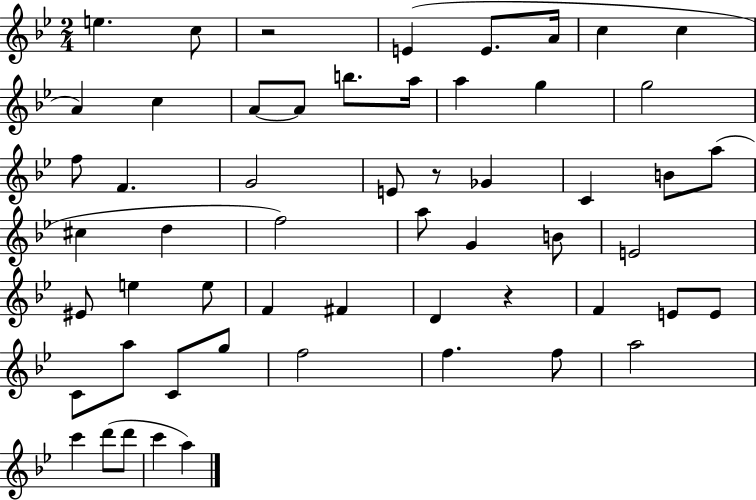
E5/q. C5/e R/h E4/q E4/e. A4/s C5/q C5/q A4/q C5/q A4/e A4/e B5/e. A5/s A5/q G5/q G5/h F5/e F4/q. G4/h E4/e R/e Gb4/q C4/q B4/e A5/e C#5/q D5/q F5/h A5/e G4/q B4/e E4/h E#4/e E5/q E5/e F4/q F#4/q D4/q R/q F4/q E4/e E4/e C4/e A5/e C4/e G5/e F5/h F5/q. F5/e A5/h C6/q D6/e D6/e C6/q A5/q